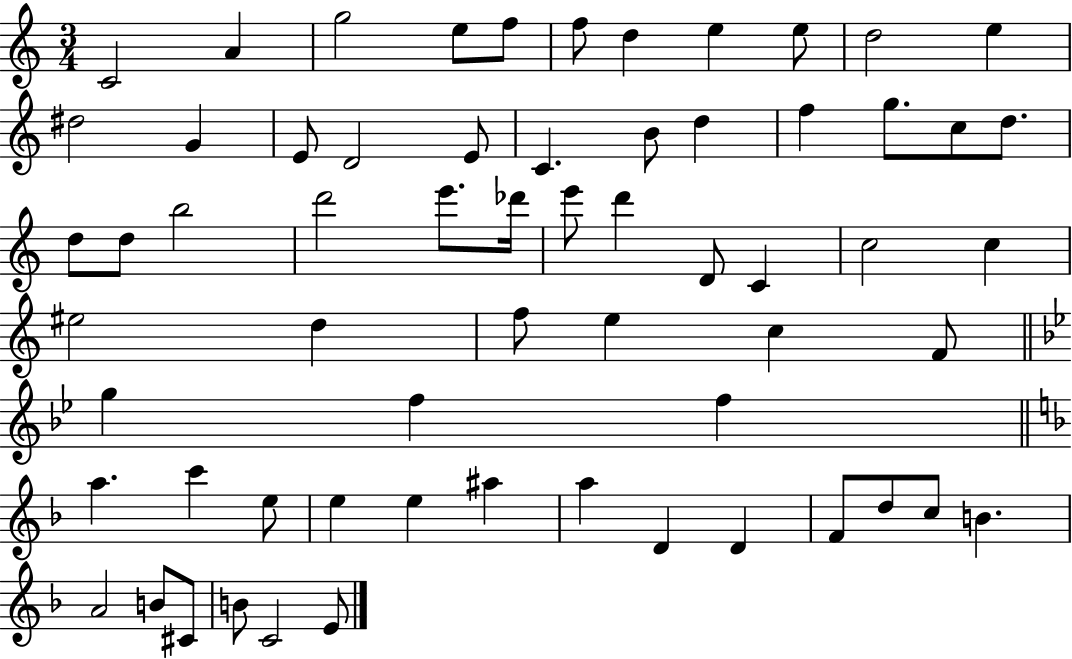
C4/h A4/q G5/h E5/e F5/e F5/e D5/q E5/q E5/e D5/h E5/q D#5/h G4/q E4/e D4/h E4/e C4/q. B4/e D5/q F5/q G5/e. C5/e D5/e. D5/e D5/e B5/h D6/h E6/e. Db6/s E6/e D6/q D4/e C4/q C5/h C5/q E#5/h D5/q F5/e E5/q C5/q F4/e G5/q F5/q F5/q A5/q. C6/q E5/e E5/q E5/q A#5/q A5/q D4/q D4/q F4/e D5/e C5/e B4/q. A4/h B4/e C#4/e B4/e C4/h E4/e